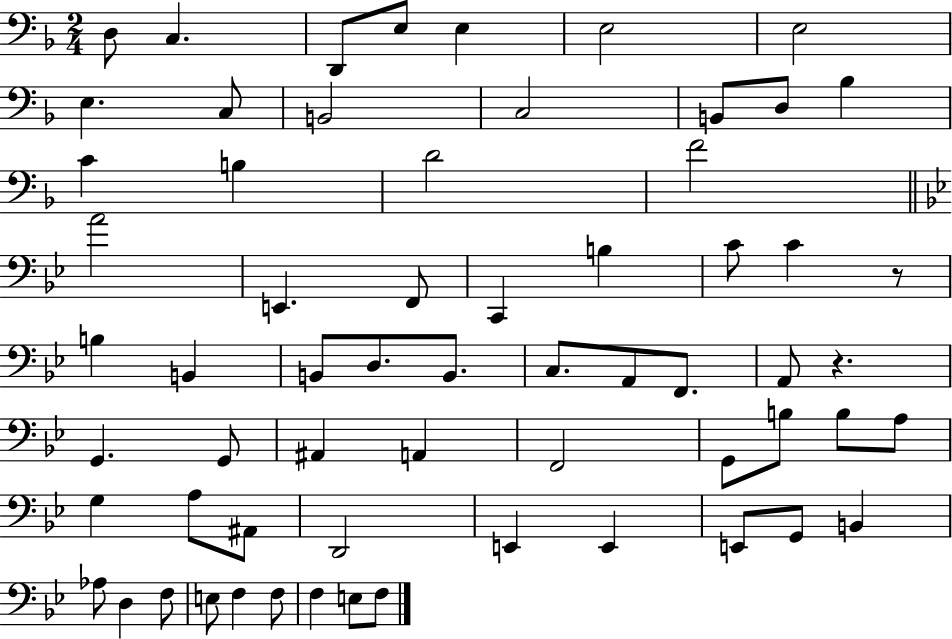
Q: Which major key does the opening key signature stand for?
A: F major